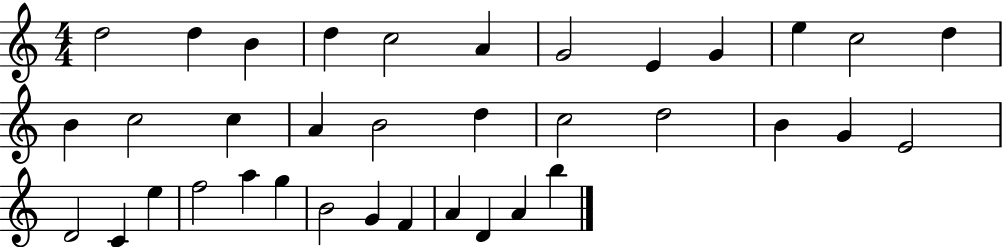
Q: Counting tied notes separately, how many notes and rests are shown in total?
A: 36